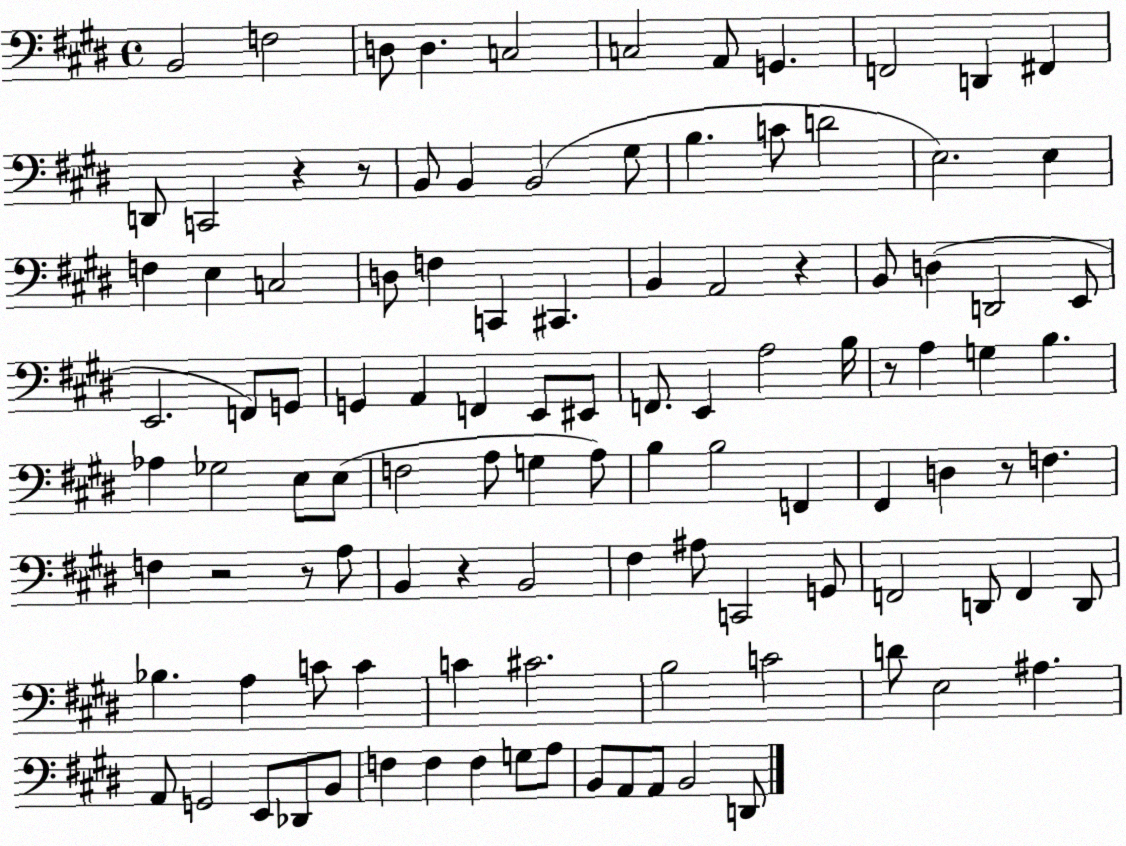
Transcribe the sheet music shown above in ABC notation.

X:1
T:
M:C
L:1/8
K:E clef=bass
B,,4 =F,4 | =D, =D,3 =C,4 | =C,4 A,, =G,,3 | =F,,4 =D,,2 ^F,,2 |
=D,, =C,,4 z2 z | B,, B,,2 (B,,4 G, | B,3 =C =D4 | E,6) E,2 |
=F,2 E,2 =C,4 | =D, =F,2 =C,,2 ^C,,3 | B,,2 A,,4 z2 | B,, (=D,2 =D,,4 E,, |
E,,6 =F,,) =G,, | =G,,2 A,,2 =F,,2 E,, ^E,, | =F,,3/2 E,,2 A,4 B,/2 | z A,2 =G,2 B,3 |
_A,2 _G,4 E, (E, | =F,4 A, =G,2 A,) | B,2 B,4 =F,,2 | F,,2 =D,2 z =F,3 |
=F,2 z4 z A, | B,,2 z2 B,,4 | F,2 ^A, =C,,4 =G,, | =F,,4 =D,, =F,,2 =D,, |
_B,3 A,2 =C =C2 | =C2 ^C6 | B,4 =C4 | =D E,4 ^A,3 |
A,, =G,,4 E,, _D,, B,, | =F,2 =F,2 =F,2 =G, A, | B,, A,, A,, B,,4 =D,, |]